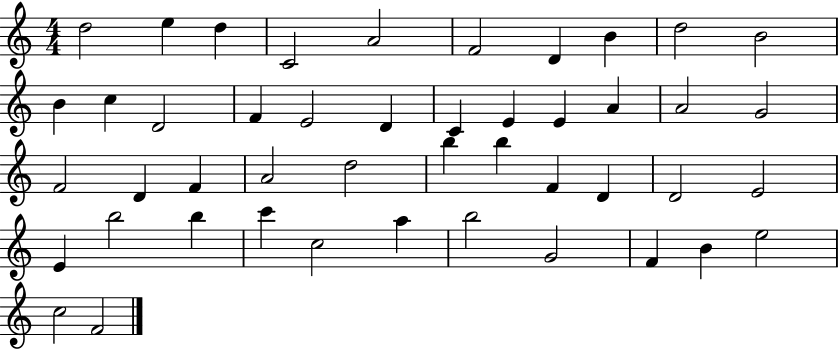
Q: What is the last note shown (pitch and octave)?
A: F4